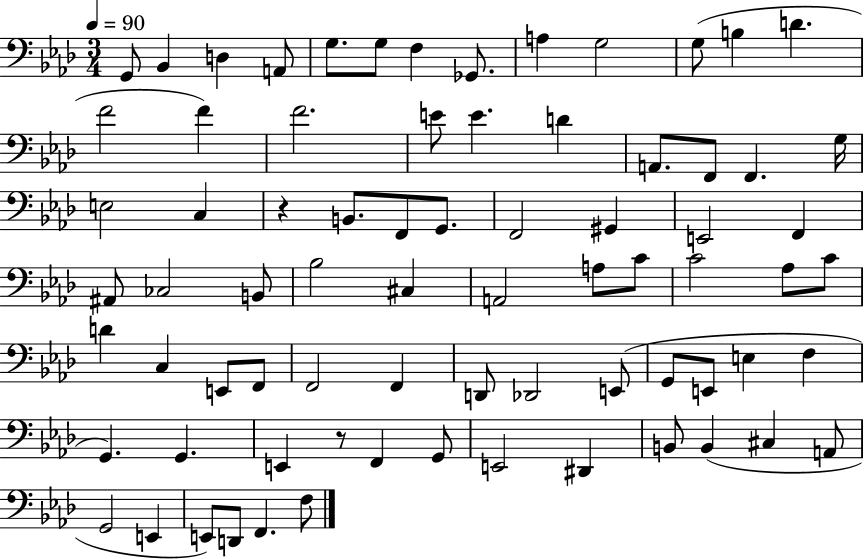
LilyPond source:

{
  \clef bass
  \numericTimeSignature
  \time 3/4
  \key aes \major
  \tempo 4 = 90
  g,8 bes,4 d4 a,8 | g8. g8 f4 ges,8. | a4 g2 | g8( b4 d'4. | \break f'2 f'4) | f'2. | e'8 e'4. d'4 | a,8. f,8 f,4. g16 | \break e2 c4 | r4 b,8. f,8 g,8. | f,2 gis,4 | e,2 f,4 | \break ais,8 ces2 b,8 | bes2 cis4 | a,2 a8 c'8 | c'2 aes8 c'8 | \break d'4 c4 e,8 f,8 | f,2 f,4 | d,8 des,2 e,8( | g,8 e,8 e4 f4 | \break g,4.) g,4. | e,4 r8 f,4 g,8 | e,2 dis,4 | b,8 b,4( cis4 a,8 | \break g,2 e,4 | e,8) d,8 f,4. f8 | \bar "|."
}